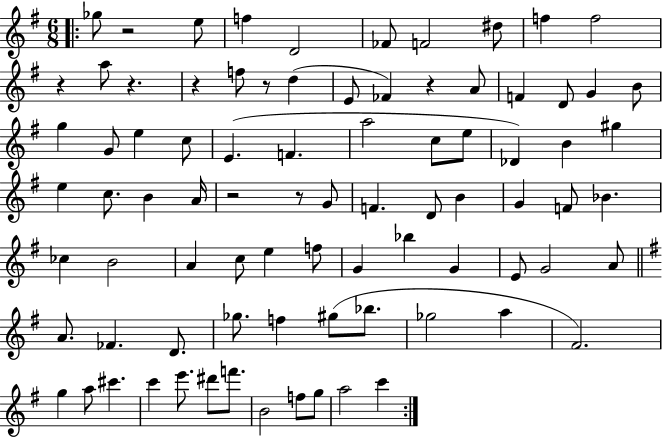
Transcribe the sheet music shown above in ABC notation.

X:1
T:
M:6/8
L:1/8
K:G
|: _g z4 e | =f2 D4 | _F =F4 ^d | =f2 =f4 |
z2 a z3 | z2 =f z (d2 | E _F2) z2 A | =F2 D G2 B |
g2 G e2 c | (E3 =F3 | a4 c e | _D2) B2 ^g2 |
e2 c3/2 B2 A/2 | z4 z G | =F3 D B2 | G2 =F _B3 |
_c2 B4 | A2 c e2 =f | G2 _b2 G2 | E G4 A ||
K:G
A3/2 _F3 D3/2 | _g3/2 =f2 (^g _b3/2 | _g4 a2 | F6) |
g2 a ^c'3 | c'2 e'3/2 ^d' =f'3/2 | B4 =f g | a4 c'2 :|